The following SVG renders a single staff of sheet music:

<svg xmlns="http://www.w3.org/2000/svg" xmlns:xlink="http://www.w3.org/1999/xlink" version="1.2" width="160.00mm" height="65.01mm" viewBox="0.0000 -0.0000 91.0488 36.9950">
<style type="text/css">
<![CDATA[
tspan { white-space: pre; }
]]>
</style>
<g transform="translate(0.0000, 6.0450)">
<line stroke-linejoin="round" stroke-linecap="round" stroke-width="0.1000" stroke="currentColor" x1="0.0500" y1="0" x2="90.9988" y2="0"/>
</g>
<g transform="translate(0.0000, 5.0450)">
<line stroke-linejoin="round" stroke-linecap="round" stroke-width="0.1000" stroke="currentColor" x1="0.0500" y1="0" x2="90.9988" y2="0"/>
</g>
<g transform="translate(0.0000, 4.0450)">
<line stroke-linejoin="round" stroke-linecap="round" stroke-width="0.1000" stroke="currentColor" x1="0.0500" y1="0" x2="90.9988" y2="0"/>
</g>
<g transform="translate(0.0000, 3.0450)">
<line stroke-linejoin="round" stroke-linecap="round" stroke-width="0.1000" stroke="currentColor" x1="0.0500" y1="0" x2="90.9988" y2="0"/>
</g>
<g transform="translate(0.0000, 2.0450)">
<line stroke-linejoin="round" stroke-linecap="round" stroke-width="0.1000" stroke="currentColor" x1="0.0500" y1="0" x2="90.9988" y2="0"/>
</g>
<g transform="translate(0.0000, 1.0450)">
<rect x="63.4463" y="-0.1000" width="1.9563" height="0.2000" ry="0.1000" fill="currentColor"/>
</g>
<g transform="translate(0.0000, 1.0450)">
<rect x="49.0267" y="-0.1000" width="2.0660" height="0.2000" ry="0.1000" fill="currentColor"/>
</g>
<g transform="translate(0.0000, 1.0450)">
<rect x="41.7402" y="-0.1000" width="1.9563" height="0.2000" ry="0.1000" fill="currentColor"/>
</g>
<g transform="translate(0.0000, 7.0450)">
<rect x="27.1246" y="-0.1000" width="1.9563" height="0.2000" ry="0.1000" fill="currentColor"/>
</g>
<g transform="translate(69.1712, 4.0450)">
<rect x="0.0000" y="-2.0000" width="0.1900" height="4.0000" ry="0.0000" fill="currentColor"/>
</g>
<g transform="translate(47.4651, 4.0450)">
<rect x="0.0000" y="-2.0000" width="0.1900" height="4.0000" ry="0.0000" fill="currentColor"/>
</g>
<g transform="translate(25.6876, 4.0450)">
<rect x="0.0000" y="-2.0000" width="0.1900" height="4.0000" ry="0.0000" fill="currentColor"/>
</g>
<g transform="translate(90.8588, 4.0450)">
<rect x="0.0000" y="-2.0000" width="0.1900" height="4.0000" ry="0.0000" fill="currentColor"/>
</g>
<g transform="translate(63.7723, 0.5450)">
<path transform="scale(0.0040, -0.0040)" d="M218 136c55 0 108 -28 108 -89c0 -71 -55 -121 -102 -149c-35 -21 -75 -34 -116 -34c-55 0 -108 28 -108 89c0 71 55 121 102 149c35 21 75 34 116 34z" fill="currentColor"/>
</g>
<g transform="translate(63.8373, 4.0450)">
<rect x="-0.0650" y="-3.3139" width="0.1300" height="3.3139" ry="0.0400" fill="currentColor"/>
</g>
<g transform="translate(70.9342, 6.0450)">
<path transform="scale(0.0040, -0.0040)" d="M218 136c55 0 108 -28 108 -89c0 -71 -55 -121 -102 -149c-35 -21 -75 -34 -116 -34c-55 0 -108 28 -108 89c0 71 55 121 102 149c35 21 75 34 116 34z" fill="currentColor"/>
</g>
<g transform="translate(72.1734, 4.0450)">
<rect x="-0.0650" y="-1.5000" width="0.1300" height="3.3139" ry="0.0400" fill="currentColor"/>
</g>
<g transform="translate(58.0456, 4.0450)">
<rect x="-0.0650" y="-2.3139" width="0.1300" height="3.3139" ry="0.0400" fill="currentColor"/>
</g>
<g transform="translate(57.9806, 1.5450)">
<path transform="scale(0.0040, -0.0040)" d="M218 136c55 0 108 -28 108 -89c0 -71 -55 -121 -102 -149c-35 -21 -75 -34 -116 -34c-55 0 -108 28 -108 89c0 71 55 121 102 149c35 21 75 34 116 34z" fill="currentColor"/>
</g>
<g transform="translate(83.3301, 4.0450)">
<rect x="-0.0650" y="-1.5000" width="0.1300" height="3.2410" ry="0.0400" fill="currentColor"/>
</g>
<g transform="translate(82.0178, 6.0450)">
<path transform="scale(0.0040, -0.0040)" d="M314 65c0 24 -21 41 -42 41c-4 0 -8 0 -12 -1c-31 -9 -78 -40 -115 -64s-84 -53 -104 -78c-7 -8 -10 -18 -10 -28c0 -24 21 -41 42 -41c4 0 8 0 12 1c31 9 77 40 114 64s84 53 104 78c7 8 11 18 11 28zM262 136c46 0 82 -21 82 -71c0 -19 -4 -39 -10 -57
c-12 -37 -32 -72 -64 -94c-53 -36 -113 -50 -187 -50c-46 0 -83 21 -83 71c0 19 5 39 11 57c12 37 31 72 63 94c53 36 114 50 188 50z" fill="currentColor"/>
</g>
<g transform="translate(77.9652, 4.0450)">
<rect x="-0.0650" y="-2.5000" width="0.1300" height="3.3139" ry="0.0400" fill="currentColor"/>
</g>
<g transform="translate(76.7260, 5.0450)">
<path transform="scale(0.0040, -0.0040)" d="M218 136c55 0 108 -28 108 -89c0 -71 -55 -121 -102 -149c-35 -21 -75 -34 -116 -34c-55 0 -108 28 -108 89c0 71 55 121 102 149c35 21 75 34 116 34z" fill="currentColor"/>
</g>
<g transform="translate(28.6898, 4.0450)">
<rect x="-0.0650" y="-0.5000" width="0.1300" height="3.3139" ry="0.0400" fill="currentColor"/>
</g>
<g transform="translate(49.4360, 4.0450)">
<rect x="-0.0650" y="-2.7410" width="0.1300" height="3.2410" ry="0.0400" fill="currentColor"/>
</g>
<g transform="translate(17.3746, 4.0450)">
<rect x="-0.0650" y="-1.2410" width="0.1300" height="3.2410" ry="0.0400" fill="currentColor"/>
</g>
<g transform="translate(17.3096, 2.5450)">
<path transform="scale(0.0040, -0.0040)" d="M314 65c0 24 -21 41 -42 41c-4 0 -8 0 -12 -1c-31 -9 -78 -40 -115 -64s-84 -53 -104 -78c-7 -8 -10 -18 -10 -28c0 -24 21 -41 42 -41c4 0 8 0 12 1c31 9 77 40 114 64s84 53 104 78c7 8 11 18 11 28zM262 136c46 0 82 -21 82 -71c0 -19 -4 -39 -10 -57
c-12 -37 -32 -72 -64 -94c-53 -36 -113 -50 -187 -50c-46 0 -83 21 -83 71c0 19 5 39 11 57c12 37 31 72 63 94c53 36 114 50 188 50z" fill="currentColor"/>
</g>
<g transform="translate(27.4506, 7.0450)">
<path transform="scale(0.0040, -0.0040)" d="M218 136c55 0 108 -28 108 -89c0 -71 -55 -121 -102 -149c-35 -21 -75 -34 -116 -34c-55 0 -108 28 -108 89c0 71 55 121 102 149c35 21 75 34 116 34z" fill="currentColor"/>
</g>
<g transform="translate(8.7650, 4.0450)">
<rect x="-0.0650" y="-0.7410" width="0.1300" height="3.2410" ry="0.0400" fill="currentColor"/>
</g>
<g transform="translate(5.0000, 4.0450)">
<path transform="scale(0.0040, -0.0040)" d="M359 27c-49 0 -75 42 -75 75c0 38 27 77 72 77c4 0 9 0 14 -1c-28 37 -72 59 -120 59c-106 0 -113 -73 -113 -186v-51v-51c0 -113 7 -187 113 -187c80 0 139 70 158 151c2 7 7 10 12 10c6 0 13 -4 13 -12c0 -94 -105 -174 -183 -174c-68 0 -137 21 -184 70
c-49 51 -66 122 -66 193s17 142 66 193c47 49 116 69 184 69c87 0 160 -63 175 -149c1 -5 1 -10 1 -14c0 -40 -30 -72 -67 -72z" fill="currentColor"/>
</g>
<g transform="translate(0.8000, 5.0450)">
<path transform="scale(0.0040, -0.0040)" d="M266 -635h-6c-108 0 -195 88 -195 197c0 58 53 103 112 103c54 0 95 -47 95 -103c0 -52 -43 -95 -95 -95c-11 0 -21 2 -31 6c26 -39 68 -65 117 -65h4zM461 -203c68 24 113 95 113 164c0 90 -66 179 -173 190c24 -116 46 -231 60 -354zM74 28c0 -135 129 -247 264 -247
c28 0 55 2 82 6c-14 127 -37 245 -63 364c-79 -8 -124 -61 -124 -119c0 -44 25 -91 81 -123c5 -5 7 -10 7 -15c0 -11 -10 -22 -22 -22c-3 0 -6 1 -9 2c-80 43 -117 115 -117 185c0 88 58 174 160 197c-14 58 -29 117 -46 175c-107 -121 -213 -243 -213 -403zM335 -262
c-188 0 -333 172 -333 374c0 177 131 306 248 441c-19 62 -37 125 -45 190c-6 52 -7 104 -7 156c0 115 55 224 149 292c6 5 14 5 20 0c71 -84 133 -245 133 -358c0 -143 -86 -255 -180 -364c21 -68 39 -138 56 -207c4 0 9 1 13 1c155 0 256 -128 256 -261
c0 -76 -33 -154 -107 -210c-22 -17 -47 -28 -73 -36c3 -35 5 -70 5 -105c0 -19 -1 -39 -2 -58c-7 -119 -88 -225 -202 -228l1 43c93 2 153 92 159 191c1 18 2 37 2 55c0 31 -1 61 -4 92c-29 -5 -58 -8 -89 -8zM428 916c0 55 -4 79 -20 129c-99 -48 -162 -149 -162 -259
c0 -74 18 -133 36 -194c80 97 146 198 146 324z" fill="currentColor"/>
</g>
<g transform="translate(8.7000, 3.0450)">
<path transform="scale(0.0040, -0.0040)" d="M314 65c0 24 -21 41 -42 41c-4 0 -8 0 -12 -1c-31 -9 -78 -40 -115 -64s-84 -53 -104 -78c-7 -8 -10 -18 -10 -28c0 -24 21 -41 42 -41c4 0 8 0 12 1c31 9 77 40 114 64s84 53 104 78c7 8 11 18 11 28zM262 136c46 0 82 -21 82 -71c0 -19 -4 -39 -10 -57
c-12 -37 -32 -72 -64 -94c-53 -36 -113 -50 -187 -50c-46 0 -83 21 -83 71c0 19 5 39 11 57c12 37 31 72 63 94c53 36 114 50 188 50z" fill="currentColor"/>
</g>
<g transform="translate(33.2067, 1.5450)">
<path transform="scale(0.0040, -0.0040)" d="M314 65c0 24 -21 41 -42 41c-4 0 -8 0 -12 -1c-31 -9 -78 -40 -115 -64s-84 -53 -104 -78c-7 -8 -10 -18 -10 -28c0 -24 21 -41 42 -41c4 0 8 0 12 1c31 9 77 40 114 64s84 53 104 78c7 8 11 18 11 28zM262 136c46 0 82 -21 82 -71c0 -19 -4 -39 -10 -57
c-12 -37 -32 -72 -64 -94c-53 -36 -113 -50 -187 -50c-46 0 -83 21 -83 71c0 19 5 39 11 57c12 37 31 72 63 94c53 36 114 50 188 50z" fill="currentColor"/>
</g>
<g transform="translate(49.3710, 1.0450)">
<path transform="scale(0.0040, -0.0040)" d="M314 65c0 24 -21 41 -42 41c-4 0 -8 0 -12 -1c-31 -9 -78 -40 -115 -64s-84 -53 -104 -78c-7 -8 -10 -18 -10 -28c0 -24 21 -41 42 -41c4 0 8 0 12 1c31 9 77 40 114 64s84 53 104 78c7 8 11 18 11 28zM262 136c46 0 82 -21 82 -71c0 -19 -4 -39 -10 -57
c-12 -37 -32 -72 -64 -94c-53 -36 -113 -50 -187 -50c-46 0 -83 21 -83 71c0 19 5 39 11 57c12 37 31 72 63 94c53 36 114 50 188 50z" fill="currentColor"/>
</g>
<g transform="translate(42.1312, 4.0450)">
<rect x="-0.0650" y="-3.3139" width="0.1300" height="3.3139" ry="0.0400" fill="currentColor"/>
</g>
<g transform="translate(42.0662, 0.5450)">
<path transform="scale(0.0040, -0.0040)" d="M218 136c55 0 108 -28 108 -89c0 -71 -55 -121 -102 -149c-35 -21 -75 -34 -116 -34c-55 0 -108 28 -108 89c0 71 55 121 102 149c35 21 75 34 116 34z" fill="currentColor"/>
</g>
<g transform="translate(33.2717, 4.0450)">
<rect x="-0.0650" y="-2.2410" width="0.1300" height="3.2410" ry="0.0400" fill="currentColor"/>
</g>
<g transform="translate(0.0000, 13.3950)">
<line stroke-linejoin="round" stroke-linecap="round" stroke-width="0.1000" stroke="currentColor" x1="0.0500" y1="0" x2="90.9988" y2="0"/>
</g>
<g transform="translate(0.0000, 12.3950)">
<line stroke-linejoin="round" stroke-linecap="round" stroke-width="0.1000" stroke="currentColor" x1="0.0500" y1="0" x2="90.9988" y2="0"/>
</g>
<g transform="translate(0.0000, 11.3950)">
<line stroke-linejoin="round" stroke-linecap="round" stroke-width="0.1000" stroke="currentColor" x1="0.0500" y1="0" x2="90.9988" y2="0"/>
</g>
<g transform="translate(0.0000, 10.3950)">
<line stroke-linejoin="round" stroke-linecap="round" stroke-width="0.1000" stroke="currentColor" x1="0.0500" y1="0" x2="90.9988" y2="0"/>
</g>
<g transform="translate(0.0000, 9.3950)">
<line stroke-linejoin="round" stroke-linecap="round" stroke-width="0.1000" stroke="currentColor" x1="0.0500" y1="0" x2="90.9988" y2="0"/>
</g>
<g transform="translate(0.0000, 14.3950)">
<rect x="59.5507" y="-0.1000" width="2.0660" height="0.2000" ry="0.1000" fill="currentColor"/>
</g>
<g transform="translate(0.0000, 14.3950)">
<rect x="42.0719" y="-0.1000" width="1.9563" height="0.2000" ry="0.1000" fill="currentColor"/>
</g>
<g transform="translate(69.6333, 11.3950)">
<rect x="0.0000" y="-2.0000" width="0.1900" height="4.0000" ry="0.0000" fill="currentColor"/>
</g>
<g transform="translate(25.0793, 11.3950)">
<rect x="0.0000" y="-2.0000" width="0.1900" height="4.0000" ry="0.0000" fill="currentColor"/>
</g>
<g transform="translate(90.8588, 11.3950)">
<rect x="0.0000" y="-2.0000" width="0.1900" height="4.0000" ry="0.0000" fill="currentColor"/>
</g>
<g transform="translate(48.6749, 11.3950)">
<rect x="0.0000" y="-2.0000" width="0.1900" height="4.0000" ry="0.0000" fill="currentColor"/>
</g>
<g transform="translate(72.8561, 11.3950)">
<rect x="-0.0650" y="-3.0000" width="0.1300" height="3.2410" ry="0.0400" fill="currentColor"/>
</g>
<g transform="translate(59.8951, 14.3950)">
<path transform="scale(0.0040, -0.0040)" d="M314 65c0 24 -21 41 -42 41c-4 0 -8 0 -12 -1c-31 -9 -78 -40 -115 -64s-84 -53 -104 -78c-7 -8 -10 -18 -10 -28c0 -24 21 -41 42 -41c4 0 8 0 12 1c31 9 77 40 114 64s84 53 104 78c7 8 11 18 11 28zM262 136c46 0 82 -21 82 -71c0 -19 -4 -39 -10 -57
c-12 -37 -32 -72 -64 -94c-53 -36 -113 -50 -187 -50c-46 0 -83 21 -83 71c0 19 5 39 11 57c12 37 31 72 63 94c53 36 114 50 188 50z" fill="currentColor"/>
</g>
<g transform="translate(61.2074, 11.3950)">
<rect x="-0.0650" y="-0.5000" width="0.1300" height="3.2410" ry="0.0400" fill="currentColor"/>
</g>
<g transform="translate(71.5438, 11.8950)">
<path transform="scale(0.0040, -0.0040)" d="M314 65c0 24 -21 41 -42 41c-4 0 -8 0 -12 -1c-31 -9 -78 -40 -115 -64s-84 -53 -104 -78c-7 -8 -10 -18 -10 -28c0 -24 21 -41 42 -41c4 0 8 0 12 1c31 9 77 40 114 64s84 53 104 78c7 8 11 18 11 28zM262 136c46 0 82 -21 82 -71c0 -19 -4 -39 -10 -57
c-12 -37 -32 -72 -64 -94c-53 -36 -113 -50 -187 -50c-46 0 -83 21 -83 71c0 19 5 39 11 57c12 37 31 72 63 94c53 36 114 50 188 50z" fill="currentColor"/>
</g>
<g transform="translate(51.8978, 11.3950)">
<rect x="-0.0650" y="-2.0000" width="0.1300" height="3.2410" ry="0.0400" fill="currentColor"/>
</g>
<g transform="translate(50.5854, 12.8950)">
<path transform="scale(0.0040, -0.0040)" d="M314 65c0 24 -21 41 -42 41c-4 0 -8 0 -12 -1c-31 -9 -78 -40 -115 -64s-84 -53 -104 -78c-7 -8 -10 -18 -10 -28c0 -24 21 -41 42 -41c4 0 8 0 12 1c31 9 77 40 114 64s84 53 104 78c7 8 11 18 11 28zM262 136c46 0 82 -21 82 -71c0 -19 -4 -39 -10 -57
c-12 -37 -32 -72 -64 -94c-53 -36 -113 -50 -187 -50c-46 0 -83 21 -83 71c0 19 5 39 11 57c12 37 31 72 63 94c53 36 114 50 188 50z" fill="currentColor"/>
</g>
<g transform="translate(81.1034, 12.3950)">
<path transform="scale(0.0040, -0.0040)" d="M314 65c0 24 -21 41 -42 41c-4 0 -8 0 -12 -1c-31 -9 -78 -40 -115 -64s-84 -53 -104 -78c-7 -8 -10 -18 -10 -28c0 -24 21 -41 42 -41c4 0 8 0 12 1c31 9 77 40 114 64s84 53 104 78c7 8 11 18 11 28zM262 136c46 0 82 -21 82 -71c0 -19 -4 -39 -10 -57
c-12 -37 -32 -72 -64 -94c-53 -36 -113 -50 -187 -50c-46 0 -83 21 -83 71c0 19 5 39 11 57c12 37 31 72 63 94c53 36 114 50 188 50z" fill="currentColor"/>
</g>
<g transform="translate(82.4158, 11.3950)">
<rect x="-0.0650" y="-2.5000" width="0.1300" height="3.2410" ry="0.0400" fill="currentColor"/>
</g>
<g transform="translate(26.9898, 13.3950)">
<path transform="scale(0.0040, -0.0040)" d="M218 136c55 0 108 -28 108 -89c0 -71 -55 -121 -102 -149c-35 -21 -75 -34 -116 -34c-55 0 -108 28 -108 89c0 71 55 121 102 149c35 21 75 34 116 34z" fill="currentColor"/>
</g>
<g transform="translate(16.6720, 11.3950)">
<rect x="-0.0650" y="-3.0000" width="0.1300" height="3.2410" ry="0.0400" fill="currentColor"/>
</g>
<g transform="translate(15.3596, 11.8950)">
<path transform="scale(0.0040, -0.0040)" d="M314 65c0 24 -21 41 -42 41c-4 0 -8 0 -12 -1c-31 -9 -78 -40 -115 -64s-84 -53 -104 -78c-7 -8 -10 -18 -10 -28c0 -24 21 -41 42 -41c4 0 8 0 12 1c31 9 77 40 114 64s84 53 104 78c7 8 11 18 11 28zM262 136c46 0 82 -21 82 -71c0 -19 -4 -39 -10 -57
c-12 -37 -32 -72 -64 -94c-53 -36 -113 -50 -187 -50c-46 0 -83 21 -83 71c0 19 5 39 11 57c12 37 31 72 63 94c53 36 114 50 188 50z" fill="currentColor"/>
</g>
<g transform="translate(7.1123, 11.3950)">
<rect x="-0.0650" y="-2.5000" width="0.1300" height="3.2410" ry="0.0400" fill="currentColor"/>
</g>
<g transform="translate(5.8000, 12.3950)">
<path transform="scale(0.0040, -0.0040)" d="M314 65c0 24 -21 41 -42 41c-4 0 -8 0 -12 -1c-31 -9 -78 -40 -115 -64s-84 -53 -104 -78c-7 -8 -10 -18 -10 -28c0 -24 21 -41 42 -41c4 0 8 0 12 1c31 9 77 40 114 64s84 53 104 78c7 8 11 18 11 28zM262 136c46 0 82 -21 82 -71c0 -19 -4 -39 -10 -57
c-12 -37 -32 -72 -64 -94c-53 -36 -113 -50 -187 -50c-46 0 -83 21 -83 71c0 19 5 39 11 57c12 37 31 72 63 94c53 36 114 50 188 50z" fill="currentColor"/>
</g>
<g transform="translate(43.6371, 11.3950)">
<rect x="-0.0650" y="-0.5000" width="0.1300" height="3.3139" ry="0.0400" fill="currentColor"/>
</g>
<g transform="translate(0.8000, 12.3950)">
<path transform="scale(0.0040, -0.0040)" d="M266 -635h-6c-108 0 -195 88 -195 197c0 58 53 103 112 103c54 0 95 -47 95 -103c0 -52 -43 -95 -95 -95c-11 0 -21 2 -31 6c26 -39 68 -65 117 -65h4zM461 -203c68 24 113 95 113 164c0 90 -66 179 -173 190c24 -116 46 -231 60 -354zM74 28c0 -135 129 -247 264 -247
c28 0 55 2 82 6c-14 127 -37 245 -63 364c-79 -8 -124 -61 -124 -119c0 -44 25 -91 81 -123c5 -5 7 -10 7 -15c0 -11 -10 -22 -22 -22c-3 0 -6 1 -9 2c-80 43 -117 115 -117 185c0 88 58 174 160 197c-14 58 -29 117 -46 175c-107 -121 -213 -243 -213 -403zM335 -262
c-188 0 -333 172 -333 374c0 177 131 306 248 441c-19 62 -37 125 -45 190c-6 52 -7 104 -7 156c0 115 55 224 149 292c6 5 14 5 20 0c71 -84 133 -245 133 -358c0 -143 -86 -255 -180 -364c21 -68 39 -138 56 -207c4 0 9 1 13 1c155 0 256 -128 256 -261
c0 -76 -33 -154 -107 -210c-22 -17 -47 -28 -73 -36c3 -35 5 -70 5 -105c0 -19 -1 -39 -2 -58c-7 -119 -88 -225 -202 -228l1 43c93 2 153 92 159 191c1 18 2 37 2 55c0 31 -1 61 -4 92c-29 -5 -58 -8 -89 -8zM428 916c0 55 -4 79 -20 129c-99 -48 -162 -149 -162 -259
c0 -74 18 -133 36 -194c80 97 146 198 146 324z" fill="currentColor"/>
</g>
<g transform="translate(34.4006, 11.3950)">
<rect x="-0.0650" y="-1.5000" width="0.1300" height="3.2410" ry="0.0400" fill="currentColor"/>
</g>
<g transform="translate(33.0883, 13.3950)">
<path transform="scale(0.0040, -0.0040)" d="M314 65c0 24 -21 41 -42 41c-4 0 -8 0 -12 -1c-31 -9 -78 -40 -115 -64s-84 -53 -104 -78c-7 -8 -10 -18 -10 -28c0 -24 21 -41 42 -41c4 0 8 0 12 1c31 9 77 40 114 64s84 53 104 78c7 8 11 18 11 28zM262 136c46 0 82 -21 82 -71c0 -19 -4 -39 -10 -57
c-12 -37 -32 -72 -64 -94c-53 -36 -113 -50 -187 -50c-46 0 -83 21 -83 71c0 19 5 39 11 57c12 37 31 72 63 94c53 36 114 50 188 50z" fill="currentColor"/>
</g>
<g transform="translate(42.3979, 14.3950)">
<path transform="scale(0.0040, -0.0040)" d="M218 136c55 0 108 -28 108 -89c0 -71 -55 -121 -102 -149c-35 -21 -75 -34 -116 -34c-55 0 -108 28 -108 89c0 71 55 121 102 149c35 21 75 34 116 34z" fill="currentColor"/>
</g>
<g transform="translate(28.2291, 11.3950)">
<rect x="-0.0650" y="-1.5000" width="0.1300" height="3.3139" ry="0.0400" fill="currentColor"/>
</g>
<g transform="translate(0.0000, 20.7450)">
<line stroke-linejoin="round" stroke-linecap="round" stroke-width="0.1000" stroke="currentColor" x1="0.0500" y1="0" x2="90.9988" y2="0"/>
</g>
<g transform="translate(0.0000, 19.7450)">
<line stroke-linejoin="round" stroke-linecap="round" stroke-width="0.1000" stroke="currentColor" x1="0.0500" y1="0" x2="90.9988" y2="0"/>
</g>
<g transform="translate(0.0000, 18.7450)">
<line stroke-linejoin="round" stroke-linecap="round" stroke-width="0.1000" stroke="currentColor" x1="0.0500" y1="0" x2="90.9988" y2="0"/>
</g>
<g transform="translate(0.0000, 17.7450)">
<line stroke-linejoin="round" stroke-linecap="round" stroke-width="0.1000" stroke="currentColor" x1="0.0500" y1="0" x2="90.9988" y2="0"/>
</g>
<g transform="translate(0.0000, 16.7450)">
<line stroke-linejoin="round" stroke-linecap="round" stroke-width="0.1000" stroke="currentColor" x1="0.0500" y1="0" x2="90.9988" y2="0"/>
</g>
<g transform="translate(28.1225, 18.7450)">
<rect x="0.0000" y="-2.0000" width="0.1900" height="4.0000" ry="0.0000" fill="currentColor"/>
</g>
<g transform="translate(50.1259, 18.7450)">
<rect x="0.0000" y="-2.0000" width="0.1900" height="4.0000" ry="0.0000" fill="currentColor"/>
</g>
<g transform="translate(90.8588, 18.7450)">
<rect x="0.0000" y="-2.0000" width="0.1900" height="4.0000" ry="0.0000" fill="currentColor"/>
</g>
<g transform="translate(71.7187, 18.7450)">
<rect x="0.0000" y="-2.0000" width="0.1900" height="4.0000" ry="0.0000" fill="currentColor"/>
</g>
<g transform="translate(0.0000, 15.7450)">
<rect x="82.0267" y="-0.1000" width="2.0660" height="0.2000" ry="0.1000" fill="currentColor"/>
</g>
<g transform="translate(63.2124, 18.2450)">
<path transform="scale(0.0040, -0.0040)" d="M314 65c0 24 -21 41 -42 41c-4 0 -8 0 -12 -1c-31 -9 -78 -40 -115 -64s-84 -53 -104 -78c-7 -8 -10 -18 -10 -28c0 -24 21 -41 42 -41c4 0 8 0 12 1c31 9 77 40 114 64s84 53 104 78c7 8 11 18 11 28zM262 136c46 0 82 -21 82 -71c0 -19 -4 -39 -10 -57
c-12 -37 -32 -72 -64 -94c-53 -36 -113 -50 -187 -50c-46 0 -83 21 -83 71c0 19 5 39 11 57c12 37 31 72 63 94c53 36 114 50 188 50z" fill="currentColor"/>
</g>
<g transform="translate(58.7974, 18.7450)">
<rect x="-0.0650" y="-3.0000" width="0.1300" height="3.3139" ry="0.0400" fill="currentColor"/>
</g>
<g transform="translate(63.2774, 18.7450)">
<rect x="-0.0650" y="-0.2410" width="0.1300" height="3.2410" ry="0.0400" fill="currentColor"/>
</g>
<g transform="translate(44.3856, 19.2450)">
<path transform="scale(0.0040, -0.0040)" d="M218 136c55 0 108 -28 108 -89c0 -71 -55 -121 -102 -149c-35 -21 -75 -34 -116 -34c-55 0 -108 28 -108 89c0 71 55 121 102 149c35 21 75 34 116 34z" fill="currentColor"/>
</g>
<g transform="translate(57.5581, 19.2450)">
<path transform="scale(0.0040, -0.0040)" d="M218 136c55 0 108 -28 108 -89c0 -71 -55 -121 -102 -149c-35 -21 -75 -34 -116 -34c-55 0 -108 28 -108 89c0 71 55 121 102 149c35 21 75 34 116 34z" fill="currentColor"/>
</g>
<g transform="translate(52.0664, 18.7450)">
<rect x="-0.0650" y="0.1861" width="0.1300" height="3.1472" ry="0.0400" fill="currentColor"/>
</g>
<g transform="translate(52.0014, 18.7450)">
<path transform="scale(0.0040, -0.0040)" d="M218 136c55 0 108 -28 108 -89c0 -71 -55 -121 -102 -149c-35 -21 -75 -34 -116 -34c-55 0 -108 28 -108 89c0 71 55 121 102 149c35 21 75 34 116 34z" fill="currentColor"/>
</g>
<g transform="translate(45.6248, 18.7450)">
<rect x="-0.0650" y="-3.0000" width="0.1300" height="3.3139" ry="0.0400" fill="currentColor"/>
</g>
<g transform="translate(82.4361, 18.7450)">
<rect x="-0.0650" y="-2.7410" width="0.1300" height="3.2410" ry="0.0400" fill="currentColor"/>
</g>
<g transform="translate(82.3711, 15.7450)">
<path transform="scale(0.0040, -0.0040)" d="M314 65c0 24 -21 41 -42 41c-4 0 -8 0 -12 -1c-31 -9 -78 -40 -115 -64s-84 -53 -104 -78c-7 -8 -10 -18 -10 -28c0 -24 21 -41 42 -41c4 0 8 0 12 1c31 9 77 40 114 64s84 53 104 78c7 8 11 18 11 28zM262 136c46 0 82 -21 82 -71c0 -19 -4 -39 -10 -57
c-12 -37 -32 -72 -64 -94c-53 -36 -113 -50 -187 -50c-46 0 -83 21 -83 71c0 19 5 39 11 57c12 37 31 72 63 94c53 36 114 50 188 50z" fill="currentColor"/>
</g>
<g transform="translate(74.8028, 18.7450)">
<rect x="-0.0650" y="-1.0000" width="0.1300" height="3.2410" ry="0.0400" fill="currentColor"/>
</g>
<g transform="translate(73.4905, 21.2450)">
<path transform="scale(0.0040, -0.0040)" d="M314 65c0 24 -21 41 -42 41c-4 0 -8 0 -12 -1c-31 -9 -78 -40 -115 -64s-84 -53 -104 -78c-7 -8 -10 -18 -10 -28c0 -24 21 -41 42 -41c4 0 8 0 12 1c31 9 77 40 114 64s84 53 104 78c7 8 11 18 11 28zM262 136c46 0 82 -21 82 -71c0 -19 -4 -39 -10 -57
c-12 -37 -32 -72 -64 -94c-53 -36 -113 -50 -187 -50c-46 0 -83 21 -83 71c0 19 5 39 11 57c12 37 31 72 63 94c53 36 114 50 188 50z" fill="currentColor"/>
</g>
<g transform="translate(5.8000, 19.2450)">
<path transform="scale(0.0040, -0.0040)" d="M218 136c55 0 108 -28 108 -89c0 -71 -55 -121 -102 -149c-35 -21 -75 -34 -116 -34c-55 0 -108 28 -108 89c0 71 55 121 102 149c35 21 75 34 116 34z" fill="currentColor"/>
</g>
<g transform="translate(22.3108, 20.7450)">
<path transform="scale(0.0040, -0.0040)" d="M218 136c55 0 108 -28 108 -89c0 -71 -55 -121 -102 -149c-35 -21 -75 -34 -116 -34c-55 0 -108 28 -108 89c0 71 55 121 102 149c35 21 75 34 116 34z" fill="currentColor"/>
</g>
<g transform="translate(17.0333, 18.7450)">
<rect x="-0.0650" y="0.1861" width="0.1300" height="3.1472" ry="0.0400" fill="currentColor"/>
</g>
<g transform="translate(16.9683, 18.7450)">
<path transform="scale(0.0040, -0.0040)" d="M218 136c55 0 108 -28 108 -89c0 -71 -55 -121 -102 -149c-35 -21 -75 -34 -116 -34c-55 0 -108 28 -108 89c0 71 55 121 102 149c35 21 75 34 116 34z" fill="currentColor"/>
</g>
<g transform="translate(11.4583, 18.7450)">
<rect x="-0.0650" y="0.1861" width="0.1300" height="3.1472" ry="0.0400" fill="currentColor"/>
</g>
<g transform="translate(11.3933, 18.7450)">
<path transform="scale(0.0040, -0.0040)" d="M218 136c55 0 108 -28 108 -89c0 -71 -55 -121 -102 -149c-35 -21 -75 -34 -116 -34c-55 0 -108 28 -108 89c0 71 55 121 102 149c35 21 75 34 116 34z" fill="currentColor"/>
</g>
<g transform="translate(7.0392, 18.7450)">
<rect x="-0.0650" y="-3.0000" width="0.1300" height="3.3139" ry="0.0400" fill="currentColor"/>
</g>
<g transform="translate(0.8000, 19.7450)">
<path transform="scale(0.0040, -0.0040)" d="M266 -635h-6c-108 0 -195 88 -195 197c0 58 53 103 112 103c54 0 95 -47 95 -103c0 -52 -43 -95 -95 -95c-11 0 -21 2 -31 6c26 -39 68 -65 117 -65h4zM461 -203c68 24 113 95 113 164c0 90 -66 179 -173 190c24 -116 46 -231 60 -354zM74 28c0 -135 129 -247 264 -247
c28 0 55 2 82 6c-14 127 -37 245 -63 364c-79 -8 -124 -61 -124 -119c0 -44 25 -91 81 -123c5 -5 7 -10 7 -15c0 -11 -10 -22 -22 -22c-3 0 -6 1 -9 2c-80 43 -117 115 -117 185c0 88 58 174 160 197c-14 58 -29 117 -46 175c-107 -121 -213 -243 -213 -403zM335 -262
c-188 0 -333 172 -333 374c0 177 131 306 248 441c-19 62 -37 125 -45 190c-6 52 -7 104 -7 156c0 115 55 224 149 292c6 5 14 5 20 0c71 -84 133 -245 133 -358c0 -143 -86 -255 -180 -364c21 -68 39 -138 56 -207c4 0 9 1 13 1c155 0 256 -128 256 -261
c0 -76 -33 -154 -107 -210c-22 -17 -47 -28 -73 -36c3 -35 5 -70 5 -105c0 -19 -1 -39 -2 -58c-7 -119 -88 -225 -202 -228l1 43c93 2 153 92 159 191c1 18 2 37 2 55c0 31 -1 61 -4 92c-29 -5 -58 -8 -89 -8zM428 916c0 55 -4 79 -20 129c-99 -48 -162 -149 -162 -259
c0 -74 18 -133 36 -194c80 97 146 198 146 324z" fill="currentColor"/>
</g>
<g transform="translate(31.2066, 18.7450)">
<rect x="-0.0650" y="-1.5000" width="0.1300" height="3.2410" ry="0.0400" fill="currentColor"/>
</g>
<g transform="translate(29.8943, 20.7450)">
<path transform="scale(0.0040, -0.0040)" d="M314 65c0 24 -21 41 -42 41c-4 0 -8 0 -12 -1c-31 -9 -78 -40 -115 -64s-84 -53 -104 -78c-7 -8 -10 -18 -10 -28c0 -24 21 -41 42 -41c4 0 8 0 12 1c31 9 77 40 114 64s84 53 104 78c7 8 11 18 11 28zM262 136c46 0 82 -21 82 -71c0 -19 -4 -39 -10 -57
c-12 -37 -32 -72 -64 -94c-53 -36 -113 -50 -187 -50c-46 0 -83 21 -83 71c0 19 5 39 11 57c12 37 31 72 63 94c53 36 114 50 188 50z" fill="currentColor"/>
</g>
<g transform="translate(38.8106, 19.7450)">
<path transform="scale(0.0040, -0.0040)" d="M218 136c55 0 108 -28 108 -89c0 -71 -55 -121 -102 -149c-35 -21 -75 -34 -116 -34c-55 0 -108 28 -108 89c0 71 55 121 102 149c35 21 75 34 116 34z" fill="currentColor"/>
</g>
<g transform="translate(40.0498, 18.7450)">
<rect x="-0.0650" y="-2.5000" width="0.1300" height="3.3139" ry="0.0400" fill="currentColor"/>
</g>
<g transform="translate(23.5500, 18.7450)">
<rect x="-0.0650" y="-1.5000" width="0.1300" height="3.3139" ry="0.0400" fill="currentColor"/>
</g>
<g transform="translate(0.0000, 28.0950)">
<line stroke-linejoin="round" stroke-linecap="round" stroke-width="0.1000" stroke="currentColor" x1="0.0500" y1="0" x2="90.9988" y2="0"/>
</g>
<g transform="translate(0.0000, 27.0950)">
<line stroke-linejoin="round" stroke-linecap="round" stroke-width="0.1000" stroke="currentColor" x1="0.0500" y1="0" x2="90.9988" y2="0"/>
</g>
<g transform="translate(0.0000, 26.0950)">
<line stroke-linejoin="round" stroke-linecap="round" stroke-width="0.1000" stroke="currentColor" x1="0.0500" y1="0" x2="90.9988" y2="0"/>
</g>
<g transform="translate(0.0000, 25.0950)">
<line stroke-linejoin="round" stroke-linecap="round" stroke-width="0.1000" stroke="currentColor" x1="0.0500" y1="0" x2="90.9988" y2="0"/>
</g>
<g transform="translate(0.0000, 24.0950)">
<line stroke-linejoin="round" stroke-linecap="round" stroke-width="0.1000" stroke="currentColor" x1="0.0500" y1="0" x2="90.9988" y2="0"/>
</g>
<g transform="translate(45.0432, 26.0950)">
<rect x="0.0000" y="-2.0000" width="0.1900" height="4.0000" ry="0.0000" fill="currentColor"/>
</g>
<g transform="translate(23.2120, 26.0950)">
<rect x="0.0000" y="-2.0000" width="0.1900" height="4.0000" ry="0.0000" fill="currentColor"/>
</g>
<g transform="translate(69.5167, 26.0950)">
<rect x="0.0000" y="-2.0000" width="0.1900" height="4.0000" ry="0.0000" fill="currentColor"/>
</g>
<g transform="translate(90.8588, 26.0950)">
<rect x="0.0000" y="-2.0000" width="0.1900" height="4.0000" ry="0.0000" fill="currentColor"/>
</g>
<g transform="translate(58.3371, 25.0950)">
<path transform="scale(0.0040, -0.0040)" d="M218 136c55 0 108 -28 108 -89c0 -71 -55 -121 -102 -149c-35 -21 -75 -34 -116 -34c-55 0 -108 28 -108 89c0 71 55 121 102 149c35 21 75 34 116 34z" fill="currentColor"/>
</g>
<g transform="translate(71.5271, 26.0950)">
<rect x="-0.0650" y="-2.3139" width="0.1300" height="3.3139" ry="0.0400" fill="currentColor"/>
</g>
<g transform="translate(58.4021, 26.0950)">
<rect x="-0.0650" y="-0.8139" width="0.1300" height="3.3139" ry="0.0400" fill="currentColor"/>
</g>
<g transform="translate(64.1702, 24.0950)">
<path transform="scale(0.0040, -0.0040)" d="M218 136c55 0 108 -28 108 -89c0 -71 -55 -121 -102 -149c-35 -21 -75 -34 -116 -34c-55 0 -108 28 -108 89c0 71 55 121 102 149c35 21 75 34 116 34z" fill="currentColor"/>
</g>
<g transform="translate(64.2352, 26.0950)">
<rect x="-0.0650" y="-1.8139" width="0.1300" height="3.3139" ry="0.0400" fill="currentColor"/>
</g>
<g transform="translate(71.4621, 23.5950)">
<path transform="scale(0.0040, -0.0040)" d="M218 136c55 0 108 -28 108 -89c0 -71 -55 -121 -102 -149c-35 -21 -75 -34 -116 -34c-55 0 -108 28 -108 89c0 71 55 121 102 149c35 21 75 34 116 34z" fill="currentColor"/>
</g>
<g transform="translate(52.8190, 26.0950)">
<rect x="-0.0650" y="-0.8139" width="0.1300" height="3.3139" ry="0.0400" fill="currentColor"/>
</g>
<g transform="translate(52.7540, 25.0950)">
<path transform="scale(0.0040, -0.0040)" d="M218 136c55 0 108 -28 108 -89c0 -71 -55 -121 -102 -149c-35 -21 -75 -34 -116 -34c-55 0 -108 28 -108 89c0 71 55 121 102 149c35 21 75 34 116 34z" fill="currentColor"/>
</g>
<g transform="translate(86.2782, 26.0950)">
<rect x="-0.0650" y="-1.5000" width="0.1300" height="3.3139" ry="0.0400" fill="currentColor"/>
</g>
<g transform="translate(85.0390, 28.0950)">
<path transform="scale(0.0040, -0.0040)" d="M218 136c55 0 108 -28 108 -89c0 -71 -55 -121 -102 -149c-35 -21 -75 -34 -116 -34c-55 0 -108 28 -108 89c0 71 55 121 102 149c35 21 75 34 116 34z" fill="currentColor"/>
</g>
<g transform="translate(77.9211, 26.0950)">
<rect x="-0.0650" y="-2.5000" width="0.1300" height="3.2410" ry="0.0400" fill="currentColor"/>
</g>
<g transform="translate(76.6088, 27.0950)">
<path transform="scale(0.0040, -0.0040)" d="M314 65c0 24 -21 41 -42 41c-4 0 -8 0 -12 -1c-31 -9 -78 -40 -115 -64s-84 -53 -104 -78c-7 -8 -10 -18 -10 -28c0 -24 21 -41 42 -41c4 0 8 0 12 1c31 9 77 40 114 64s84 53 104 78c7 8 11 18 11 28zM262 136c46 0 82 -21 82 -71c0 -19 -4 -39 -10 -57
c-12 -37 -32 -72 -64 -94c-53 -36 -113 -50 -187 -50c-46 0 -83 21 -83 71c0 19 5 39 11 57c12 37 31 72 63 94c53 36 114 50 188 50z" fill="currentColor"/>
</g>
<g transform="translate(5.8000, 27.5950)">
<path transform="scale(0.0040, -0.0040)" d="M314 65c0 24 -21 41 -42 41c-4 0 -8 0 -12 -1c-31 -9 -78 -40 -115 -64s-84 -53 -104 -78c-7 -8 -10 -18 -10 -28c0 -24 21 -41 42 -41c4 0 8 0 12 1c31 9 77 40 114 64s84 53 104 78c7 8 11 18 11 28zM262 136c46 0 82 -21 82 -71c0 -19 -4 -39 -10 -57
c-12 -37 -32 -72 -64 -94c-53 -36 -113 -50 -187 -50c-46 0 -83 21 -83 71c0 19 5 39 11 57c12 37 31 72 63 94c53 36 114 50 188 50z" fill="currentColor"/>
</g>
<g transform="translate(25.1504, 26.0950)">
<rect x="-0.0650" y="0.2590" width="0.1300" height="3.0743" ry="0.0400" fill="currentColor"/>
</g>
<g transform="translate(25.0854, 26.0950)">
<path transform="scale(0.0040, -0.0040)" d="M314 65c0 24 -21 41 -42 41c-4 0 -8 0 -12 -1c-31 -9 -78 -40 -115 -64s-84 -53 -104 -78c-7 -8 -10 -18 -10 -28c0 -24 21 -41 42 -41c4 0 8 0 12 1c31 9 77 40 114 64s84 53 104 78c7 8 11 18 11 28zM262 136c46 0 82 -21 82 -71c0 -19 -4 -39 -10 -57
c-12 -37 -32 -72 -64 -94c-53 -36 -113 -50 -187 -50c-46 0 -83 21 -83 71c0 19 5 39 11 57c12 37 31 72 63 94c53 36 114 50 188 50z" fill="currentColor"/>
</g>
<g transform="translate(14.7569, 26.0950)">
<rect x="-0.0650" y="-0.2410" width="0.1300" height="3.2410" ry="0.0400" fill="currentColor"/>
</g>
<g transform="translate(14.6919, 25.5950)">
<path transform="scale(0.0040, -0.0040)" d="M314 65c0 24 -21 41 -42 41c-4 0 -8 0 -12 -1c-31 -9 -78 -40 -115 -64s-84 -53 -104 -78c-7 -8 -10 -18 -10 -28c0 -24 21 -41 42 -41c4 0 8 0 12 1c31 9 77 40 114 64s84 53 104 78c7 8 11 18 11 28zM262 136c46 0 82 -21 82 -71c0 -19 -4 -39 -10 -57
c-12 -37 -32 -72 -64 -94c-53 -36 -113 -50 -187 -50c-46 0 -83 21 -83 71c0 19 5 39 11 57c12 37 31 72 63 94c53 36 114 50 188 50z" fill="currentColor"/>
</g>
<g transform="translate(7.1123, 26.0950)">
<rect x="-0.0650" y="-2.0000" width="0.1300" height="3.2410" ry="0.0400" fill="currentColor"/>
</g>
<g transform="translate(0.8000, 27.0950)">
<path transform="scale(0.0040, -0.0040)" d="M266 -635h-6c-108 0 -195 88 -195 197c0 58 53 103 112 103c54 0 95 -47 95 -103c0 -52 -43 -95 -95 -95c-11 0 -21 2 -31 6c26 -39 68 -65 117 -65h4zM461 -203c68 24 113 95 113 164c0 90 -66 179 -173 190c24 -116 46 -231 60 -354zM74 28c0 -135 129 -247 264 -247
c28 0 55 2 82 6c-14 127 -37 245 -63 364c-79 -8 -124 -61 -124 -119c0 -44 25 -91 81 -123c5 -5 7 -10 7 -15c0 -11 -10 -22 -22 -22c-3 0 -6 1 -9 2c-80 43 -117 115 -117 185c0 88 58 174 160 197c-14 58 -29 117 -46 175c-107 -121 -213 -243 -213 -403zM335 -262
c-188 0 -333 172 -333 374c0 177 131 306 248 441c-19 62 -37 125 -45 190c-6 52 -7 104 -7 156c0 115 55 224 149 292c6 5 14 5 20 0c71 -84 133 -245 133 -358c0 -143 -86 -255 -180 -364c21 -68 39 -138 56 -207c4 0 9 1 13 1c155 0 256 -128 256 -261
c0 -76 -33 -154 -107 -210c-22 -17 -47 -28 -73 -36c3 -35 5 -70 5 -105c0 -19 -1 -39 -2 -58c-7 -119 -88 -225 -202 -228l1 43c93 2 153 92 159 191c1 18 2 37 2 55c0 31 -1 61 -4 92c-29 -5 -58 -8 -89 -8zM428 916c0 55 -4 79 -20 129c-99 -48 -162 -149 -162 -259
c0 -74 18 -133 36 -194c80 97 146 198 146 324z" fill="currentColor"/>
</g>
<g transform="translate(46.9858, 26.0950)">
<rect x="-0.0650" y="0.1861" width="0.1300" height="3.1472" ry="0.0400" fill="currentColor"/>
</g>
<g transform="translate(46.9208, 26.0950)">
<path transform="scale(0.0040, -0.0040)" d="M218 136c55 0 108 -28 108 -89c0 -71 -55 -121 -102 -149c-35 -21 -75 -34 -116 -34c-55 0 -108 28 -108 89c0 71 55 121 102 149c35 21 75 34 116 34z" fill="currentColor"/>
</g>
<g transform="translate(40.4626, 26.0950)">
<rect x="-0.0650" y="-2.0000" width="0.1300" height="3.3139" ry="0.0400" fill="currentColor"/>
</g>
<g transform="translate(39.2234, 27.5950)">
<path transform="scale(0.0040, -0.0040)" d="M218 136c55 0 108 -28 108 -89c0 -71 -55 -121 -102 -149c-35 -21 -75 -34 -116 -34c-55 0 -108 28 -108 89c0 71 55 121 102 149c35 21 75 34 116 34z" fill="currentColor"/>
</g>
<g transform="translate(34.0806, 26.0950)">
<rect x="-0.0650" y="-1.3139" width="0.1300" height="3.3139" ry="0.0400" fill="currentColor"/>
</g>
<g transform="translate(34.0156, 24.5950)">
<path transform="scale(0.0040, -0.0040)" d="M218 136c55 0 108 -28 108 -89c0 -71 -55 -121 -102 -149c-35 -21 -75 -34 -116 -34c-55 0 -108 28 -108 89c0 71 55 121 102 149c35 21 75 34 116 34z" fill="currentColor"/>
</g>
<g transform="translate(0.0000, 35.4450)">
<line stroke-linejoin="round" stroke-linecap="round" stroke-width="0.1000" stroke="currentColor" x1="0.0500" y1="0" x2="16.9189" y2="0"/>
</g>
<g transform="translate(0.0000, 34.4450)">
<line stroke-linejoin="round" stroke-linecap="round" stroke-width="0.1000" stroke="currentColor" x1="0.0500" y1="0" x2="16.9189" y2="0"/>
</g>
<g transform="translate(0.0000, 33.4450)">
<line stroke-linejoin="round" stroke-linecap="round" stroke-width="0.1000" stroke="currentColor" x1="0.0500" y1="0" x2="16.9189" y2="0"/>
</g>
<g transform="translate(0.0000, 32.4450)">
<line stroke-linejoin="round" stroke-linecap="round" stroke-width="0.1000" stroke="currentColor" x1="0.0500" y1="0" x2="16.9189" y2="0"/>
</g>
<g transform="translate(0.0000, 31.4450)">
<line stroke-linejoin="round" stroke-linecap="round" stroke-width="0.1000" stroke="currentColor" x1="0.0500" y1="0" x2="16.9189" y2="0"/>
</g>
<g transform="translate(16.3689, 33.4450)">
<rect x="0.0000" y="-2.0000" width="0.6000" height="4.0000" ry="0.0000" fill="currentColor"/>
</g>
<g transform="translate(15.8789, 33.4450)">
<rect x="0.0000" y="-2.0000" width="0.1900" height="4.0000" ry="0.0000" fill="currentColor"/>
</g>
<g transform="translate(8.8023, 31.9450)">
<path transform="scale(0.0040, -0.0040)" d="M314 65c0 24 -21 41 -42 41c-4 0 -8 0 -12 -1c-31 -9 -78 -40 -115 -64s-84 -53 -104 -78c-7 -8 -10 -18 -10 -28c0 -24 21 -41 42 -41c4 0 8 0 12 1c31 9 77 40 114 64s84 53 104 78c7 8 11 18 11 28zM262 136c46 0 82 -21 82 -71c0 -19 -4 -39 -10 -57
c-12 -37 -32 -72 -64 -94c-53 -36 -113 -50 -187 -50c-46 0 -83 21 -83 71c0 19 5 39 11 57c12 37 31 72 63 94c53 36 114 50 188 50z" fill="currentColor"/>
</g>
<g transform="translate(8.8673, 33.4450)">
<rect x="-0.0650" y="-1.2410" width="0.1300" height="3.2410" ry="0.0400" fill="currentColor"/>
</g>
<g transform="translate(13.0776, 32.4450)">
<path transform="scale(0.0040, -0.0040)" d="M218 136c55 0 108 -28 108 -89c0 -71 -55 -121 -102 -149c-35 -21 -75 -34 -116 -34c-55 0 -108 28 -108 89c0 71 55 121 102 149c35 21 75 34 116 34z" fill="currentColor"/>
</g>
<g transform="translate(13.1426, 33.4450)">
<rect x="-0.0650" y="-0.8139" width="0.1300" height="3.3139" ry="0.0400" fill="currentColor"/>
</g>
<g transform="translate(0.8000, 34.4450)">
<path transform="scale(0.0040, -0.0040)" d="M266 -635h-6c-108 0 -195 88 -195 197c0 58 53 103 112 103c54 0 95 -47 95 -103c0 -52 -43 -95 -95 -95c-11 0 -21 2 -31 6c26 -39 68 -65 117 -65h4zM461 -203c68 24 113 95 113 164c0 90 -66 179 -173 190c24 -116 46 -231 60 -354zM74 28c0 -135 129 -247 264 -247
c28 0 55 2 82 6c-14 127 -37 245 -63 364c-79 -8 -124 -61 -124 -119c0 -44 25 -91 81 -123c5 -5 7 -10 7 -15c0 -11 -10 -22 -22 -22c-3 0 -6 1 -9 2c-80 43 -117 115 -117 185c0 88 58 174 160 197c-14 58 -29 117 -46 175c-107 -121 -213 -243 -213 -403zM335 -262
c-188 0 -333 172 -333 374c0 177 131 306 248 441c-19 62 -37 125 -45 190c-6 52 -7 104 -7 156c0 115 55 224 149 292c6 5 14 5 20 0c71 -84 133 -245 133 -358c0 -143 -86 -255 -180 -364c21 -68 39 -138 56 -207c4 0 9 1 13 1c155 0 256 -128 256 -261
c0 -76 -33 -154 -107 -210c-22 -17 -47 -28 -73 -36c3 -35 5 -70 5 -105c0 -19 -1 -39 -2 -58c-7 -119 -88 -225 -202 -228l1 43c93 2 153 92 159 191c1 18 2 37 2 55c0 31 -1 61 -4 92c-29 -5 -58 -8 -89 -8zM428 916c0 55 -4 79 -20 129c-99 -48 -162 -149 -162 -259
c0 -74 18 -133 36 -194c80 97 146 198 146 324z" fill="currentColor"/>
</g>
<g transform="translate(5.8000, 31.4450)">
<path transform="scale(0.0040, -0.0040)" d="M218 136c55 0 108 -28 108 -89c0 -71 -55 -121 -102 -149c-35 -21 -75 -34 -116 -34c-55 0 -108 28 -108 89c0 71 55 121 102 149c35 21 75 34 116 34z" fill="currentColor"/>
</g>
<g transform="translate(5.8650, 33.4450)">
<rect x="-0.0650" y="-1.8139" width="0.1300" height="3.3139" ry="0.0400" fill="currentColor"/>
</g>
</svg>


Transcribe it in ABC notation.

X:1
T:
M:C
L:1/8
K:C
d4 e4 | C2 g4 b2 | a4 g2 b2 | E2 G2 E4 |
G4 A4 | E2 E4 C2 | F4 C4 | A4 G4 |
A2 B2 B2 E2 | E4 G2 A2 | B2 A2 c4 | D4 a4 |
F4 c4 | B4 e2 F2 | B2 d2 d2 f2 | g2 G4 E2 |
f2 e4 d2 |]